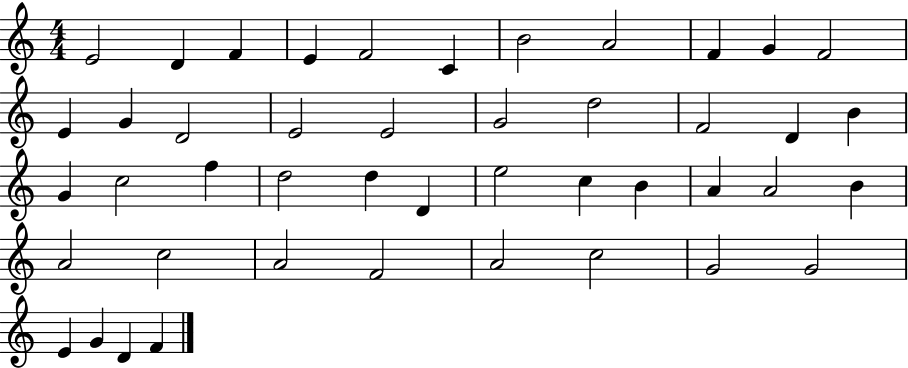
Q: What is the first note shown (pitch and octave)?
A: E4